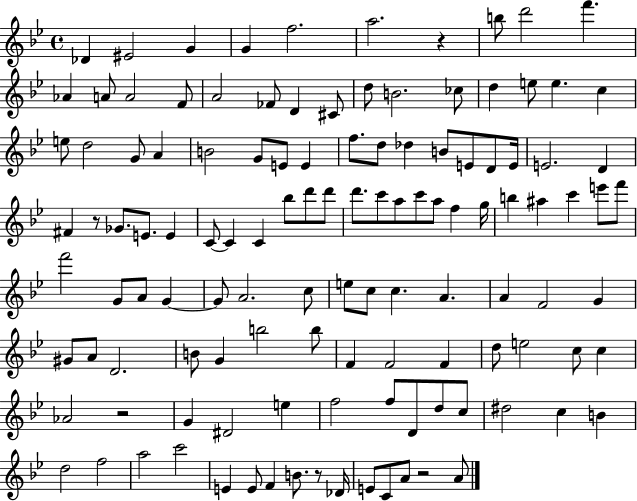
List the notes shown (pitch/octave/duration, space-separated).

Db4/q E#4/h G4/q G4/q F5/h. A5/h. R/q B5/e D6/h F6/q. Ab4/q A4/e A4/h F4/e A4/h Fb4/e D4/q C#4/e D5/e B4/h. Cb5/e D5/q E5/e E5/q. C5/q E5/e D5/h G4/e A4/q B4/h G4/e E4/e E4/q F5/e. D5/e Db5/q B4/e E4/e D4/e E4/s E4/h. D4/q F#4/q R/e Gb4/e. E4/e. E4/q C4/e C4/q C4/q Bb5/e D6/e D6/e D6/e. C6/e A5/e C6/e A5/e F5/q G5/s B5/q A#5/q C6/q E6/e F6/e F6/h G4/e A4/e G4/q G4/e A4/h. C5/e E5/e C5/e C5/q. A4/q. A4/q F4/h G4/q G#4/e A4/e D4/h. B4/e G4/q B5/h B5/e F4/q F4/h F4/q D5/e E5/h C5/e C5/q Ab4/h R/h G4/q D#4/h E5/q F5/h F5/e D4/e D5/e C5/e D#5/h C5/q B4/q D5/h F5/h A5/h C6/h E4/q E4/e F4/q B4/e. R/e Db4/s E4/e C4/e A4/e R/h A4/e